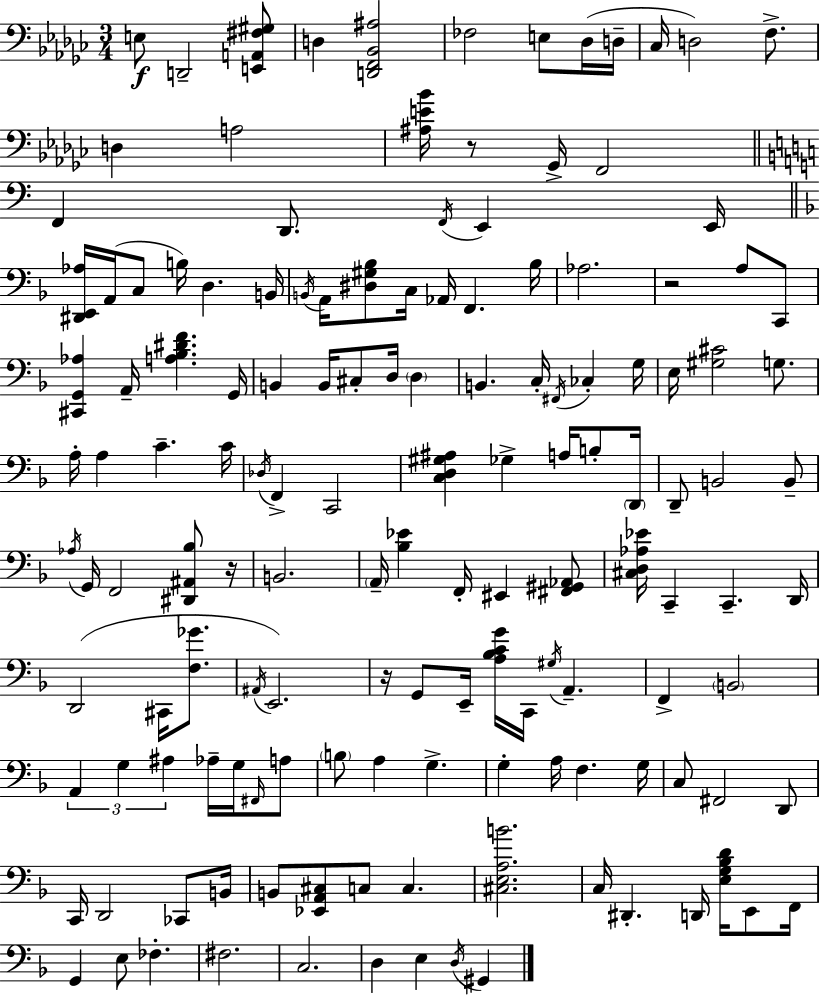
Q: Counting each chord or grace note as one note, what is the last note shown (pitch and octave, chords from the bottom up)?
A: G#2